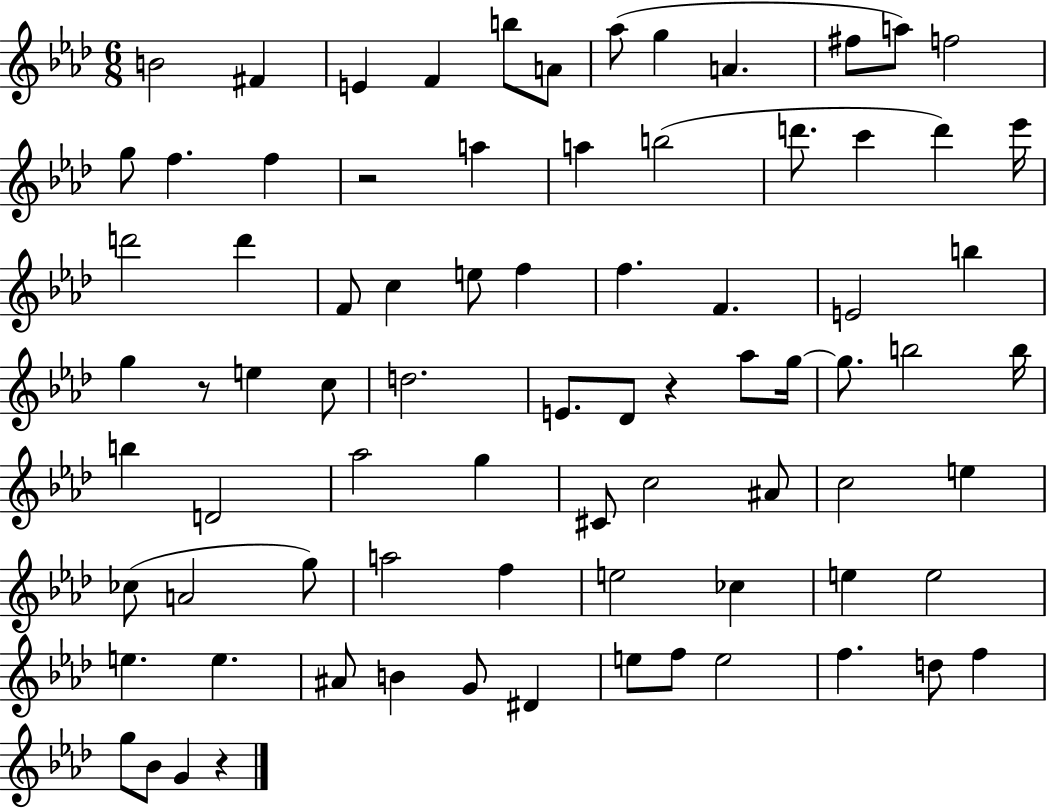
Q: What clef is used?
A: treble